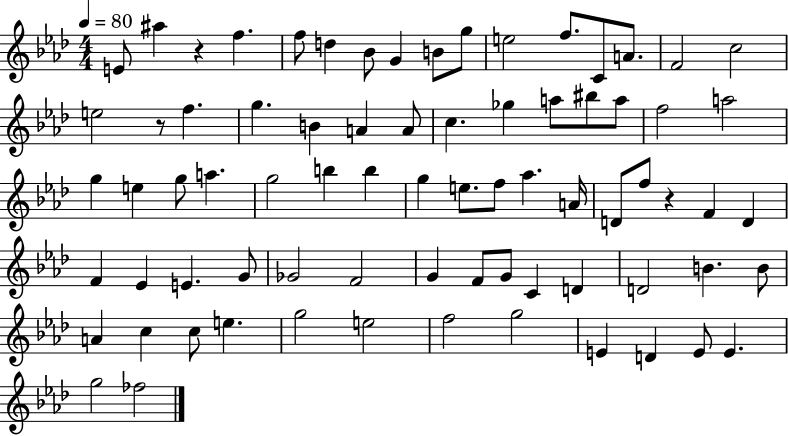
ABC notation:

X:1
T:
M:4/4
L:1/8
Q:1/4=80
K:Ab
=E ^a2 z2 f3 | f =d2 B G2 =B g | =e4 f3/2 C =A3/2 | F4 c4 |
=e4 z f3 | g3 =B2 =A2 =A | c3 _g2 =a ^b =a | f4 =a4 |
g2 =e2 g =a3 | g4 =b2 =b2 | g2 =e3/2 f a3 =A/2 | =D f z2 F2 =D2 |
F2 E2 =E3 G | _G4 F4 | G2 F G C2 =D2 | =D4 =B3 =B |
=A2 c2 c =e3 | g4 =e4 | f4 g4 | =E2 =D2 =E =E3 |
g4 _f4 |]